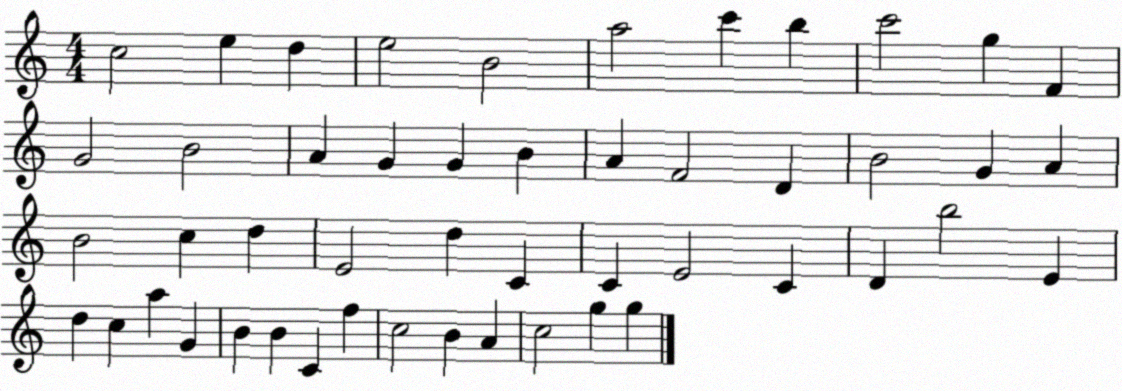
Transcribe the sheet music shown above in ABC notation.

X:1
T:
M:4/4
L:1/8
K:C
c4 e2 d2 | e4 B4 | a4 c'2 b2 | c'4 g2 F2 |
G4 B4 | A2 G2 G2 B2 | A2 F4 D2 | B4 G2 A2 |
B4 c2 d2 | E4 d2 C2 | C2 E4 C2 | D2 b4 E2 |
d2 c2 a2 G2 | B2 B2 C2 f2 | c4 B2 A2 | c4 g2 g2 |]